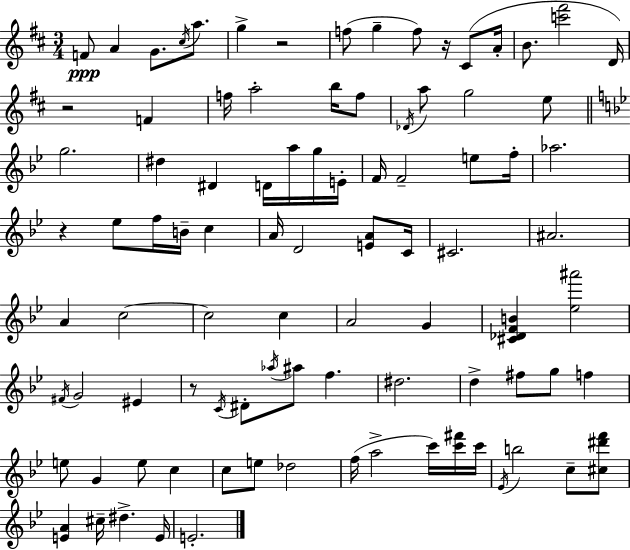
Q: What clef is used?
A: treble